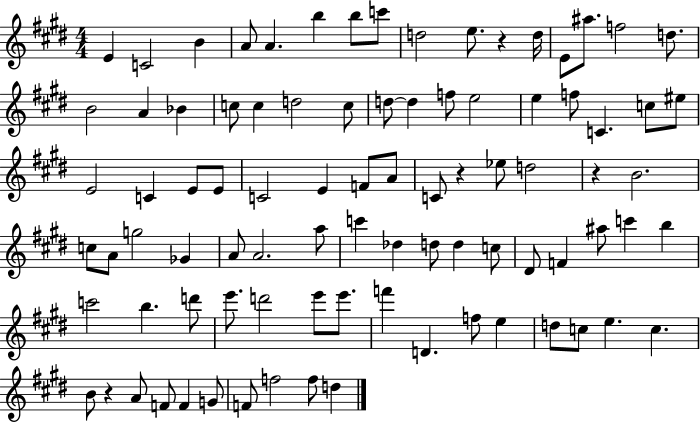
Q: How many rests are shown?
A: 4